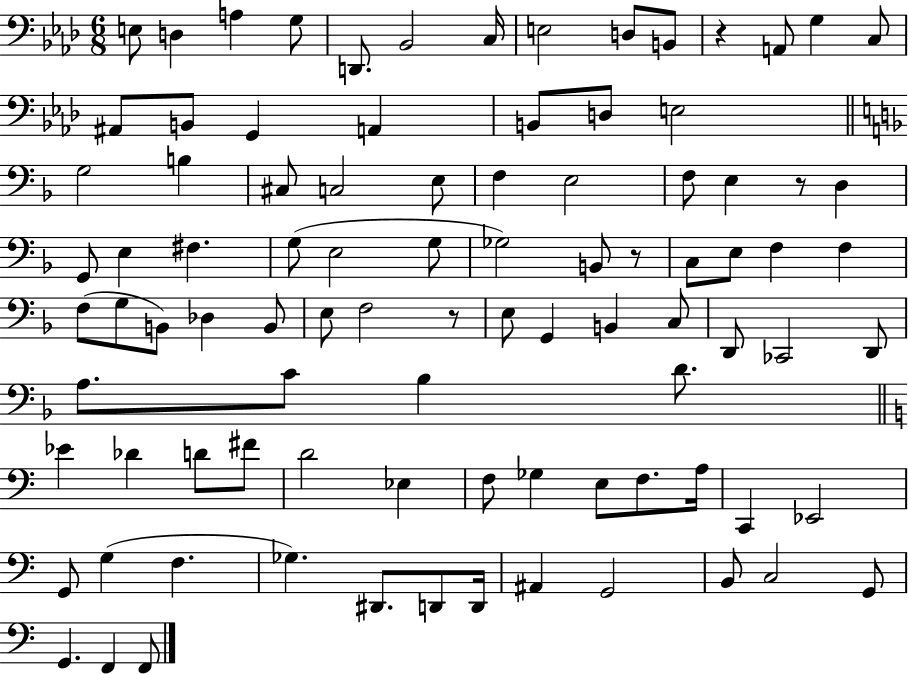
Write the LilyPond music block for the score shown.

{
  \clef bass
  \numericTimeSignature
  \time 6/8
  \key aes \major
  e8 d4 a4 g8 | d,8. bes,2 c16 | e2 d8 b,8 | r4 a,8 g4 c8 | \break ais,8 b,8 g,4 a,4 | b,8 d8 e2 | \bar "||" \break \key d \minor g2 b4 | cis8 c2 e8 | f4 e2 | f8 e4 r8 d4 | \break g,8 e4 fis4. | g8( e2 g8 | ges2) b,8 r8 | c8 e8 f4 f4 | \break f8( g8 b,8) des4 b,8 | e8 f2 r8 | e8 g,4 b,4 c8 | d,8 ces,2 d,8 | \break a8. c'8 bes4 d'8. | \bar "||" \break \key c \major ees'4 des'4 d'8 fis'8 | d'2 ees4 | f8 ges4 e8 f8. a16 | c,4 ees,2 | \break g,8 g4( f4. | ges4.) dis,8. d,8 d,16 | ais,4 g,2 | b,8 c2 g,8 | \break g,4. f,4 f,8 | \bar "|."
}